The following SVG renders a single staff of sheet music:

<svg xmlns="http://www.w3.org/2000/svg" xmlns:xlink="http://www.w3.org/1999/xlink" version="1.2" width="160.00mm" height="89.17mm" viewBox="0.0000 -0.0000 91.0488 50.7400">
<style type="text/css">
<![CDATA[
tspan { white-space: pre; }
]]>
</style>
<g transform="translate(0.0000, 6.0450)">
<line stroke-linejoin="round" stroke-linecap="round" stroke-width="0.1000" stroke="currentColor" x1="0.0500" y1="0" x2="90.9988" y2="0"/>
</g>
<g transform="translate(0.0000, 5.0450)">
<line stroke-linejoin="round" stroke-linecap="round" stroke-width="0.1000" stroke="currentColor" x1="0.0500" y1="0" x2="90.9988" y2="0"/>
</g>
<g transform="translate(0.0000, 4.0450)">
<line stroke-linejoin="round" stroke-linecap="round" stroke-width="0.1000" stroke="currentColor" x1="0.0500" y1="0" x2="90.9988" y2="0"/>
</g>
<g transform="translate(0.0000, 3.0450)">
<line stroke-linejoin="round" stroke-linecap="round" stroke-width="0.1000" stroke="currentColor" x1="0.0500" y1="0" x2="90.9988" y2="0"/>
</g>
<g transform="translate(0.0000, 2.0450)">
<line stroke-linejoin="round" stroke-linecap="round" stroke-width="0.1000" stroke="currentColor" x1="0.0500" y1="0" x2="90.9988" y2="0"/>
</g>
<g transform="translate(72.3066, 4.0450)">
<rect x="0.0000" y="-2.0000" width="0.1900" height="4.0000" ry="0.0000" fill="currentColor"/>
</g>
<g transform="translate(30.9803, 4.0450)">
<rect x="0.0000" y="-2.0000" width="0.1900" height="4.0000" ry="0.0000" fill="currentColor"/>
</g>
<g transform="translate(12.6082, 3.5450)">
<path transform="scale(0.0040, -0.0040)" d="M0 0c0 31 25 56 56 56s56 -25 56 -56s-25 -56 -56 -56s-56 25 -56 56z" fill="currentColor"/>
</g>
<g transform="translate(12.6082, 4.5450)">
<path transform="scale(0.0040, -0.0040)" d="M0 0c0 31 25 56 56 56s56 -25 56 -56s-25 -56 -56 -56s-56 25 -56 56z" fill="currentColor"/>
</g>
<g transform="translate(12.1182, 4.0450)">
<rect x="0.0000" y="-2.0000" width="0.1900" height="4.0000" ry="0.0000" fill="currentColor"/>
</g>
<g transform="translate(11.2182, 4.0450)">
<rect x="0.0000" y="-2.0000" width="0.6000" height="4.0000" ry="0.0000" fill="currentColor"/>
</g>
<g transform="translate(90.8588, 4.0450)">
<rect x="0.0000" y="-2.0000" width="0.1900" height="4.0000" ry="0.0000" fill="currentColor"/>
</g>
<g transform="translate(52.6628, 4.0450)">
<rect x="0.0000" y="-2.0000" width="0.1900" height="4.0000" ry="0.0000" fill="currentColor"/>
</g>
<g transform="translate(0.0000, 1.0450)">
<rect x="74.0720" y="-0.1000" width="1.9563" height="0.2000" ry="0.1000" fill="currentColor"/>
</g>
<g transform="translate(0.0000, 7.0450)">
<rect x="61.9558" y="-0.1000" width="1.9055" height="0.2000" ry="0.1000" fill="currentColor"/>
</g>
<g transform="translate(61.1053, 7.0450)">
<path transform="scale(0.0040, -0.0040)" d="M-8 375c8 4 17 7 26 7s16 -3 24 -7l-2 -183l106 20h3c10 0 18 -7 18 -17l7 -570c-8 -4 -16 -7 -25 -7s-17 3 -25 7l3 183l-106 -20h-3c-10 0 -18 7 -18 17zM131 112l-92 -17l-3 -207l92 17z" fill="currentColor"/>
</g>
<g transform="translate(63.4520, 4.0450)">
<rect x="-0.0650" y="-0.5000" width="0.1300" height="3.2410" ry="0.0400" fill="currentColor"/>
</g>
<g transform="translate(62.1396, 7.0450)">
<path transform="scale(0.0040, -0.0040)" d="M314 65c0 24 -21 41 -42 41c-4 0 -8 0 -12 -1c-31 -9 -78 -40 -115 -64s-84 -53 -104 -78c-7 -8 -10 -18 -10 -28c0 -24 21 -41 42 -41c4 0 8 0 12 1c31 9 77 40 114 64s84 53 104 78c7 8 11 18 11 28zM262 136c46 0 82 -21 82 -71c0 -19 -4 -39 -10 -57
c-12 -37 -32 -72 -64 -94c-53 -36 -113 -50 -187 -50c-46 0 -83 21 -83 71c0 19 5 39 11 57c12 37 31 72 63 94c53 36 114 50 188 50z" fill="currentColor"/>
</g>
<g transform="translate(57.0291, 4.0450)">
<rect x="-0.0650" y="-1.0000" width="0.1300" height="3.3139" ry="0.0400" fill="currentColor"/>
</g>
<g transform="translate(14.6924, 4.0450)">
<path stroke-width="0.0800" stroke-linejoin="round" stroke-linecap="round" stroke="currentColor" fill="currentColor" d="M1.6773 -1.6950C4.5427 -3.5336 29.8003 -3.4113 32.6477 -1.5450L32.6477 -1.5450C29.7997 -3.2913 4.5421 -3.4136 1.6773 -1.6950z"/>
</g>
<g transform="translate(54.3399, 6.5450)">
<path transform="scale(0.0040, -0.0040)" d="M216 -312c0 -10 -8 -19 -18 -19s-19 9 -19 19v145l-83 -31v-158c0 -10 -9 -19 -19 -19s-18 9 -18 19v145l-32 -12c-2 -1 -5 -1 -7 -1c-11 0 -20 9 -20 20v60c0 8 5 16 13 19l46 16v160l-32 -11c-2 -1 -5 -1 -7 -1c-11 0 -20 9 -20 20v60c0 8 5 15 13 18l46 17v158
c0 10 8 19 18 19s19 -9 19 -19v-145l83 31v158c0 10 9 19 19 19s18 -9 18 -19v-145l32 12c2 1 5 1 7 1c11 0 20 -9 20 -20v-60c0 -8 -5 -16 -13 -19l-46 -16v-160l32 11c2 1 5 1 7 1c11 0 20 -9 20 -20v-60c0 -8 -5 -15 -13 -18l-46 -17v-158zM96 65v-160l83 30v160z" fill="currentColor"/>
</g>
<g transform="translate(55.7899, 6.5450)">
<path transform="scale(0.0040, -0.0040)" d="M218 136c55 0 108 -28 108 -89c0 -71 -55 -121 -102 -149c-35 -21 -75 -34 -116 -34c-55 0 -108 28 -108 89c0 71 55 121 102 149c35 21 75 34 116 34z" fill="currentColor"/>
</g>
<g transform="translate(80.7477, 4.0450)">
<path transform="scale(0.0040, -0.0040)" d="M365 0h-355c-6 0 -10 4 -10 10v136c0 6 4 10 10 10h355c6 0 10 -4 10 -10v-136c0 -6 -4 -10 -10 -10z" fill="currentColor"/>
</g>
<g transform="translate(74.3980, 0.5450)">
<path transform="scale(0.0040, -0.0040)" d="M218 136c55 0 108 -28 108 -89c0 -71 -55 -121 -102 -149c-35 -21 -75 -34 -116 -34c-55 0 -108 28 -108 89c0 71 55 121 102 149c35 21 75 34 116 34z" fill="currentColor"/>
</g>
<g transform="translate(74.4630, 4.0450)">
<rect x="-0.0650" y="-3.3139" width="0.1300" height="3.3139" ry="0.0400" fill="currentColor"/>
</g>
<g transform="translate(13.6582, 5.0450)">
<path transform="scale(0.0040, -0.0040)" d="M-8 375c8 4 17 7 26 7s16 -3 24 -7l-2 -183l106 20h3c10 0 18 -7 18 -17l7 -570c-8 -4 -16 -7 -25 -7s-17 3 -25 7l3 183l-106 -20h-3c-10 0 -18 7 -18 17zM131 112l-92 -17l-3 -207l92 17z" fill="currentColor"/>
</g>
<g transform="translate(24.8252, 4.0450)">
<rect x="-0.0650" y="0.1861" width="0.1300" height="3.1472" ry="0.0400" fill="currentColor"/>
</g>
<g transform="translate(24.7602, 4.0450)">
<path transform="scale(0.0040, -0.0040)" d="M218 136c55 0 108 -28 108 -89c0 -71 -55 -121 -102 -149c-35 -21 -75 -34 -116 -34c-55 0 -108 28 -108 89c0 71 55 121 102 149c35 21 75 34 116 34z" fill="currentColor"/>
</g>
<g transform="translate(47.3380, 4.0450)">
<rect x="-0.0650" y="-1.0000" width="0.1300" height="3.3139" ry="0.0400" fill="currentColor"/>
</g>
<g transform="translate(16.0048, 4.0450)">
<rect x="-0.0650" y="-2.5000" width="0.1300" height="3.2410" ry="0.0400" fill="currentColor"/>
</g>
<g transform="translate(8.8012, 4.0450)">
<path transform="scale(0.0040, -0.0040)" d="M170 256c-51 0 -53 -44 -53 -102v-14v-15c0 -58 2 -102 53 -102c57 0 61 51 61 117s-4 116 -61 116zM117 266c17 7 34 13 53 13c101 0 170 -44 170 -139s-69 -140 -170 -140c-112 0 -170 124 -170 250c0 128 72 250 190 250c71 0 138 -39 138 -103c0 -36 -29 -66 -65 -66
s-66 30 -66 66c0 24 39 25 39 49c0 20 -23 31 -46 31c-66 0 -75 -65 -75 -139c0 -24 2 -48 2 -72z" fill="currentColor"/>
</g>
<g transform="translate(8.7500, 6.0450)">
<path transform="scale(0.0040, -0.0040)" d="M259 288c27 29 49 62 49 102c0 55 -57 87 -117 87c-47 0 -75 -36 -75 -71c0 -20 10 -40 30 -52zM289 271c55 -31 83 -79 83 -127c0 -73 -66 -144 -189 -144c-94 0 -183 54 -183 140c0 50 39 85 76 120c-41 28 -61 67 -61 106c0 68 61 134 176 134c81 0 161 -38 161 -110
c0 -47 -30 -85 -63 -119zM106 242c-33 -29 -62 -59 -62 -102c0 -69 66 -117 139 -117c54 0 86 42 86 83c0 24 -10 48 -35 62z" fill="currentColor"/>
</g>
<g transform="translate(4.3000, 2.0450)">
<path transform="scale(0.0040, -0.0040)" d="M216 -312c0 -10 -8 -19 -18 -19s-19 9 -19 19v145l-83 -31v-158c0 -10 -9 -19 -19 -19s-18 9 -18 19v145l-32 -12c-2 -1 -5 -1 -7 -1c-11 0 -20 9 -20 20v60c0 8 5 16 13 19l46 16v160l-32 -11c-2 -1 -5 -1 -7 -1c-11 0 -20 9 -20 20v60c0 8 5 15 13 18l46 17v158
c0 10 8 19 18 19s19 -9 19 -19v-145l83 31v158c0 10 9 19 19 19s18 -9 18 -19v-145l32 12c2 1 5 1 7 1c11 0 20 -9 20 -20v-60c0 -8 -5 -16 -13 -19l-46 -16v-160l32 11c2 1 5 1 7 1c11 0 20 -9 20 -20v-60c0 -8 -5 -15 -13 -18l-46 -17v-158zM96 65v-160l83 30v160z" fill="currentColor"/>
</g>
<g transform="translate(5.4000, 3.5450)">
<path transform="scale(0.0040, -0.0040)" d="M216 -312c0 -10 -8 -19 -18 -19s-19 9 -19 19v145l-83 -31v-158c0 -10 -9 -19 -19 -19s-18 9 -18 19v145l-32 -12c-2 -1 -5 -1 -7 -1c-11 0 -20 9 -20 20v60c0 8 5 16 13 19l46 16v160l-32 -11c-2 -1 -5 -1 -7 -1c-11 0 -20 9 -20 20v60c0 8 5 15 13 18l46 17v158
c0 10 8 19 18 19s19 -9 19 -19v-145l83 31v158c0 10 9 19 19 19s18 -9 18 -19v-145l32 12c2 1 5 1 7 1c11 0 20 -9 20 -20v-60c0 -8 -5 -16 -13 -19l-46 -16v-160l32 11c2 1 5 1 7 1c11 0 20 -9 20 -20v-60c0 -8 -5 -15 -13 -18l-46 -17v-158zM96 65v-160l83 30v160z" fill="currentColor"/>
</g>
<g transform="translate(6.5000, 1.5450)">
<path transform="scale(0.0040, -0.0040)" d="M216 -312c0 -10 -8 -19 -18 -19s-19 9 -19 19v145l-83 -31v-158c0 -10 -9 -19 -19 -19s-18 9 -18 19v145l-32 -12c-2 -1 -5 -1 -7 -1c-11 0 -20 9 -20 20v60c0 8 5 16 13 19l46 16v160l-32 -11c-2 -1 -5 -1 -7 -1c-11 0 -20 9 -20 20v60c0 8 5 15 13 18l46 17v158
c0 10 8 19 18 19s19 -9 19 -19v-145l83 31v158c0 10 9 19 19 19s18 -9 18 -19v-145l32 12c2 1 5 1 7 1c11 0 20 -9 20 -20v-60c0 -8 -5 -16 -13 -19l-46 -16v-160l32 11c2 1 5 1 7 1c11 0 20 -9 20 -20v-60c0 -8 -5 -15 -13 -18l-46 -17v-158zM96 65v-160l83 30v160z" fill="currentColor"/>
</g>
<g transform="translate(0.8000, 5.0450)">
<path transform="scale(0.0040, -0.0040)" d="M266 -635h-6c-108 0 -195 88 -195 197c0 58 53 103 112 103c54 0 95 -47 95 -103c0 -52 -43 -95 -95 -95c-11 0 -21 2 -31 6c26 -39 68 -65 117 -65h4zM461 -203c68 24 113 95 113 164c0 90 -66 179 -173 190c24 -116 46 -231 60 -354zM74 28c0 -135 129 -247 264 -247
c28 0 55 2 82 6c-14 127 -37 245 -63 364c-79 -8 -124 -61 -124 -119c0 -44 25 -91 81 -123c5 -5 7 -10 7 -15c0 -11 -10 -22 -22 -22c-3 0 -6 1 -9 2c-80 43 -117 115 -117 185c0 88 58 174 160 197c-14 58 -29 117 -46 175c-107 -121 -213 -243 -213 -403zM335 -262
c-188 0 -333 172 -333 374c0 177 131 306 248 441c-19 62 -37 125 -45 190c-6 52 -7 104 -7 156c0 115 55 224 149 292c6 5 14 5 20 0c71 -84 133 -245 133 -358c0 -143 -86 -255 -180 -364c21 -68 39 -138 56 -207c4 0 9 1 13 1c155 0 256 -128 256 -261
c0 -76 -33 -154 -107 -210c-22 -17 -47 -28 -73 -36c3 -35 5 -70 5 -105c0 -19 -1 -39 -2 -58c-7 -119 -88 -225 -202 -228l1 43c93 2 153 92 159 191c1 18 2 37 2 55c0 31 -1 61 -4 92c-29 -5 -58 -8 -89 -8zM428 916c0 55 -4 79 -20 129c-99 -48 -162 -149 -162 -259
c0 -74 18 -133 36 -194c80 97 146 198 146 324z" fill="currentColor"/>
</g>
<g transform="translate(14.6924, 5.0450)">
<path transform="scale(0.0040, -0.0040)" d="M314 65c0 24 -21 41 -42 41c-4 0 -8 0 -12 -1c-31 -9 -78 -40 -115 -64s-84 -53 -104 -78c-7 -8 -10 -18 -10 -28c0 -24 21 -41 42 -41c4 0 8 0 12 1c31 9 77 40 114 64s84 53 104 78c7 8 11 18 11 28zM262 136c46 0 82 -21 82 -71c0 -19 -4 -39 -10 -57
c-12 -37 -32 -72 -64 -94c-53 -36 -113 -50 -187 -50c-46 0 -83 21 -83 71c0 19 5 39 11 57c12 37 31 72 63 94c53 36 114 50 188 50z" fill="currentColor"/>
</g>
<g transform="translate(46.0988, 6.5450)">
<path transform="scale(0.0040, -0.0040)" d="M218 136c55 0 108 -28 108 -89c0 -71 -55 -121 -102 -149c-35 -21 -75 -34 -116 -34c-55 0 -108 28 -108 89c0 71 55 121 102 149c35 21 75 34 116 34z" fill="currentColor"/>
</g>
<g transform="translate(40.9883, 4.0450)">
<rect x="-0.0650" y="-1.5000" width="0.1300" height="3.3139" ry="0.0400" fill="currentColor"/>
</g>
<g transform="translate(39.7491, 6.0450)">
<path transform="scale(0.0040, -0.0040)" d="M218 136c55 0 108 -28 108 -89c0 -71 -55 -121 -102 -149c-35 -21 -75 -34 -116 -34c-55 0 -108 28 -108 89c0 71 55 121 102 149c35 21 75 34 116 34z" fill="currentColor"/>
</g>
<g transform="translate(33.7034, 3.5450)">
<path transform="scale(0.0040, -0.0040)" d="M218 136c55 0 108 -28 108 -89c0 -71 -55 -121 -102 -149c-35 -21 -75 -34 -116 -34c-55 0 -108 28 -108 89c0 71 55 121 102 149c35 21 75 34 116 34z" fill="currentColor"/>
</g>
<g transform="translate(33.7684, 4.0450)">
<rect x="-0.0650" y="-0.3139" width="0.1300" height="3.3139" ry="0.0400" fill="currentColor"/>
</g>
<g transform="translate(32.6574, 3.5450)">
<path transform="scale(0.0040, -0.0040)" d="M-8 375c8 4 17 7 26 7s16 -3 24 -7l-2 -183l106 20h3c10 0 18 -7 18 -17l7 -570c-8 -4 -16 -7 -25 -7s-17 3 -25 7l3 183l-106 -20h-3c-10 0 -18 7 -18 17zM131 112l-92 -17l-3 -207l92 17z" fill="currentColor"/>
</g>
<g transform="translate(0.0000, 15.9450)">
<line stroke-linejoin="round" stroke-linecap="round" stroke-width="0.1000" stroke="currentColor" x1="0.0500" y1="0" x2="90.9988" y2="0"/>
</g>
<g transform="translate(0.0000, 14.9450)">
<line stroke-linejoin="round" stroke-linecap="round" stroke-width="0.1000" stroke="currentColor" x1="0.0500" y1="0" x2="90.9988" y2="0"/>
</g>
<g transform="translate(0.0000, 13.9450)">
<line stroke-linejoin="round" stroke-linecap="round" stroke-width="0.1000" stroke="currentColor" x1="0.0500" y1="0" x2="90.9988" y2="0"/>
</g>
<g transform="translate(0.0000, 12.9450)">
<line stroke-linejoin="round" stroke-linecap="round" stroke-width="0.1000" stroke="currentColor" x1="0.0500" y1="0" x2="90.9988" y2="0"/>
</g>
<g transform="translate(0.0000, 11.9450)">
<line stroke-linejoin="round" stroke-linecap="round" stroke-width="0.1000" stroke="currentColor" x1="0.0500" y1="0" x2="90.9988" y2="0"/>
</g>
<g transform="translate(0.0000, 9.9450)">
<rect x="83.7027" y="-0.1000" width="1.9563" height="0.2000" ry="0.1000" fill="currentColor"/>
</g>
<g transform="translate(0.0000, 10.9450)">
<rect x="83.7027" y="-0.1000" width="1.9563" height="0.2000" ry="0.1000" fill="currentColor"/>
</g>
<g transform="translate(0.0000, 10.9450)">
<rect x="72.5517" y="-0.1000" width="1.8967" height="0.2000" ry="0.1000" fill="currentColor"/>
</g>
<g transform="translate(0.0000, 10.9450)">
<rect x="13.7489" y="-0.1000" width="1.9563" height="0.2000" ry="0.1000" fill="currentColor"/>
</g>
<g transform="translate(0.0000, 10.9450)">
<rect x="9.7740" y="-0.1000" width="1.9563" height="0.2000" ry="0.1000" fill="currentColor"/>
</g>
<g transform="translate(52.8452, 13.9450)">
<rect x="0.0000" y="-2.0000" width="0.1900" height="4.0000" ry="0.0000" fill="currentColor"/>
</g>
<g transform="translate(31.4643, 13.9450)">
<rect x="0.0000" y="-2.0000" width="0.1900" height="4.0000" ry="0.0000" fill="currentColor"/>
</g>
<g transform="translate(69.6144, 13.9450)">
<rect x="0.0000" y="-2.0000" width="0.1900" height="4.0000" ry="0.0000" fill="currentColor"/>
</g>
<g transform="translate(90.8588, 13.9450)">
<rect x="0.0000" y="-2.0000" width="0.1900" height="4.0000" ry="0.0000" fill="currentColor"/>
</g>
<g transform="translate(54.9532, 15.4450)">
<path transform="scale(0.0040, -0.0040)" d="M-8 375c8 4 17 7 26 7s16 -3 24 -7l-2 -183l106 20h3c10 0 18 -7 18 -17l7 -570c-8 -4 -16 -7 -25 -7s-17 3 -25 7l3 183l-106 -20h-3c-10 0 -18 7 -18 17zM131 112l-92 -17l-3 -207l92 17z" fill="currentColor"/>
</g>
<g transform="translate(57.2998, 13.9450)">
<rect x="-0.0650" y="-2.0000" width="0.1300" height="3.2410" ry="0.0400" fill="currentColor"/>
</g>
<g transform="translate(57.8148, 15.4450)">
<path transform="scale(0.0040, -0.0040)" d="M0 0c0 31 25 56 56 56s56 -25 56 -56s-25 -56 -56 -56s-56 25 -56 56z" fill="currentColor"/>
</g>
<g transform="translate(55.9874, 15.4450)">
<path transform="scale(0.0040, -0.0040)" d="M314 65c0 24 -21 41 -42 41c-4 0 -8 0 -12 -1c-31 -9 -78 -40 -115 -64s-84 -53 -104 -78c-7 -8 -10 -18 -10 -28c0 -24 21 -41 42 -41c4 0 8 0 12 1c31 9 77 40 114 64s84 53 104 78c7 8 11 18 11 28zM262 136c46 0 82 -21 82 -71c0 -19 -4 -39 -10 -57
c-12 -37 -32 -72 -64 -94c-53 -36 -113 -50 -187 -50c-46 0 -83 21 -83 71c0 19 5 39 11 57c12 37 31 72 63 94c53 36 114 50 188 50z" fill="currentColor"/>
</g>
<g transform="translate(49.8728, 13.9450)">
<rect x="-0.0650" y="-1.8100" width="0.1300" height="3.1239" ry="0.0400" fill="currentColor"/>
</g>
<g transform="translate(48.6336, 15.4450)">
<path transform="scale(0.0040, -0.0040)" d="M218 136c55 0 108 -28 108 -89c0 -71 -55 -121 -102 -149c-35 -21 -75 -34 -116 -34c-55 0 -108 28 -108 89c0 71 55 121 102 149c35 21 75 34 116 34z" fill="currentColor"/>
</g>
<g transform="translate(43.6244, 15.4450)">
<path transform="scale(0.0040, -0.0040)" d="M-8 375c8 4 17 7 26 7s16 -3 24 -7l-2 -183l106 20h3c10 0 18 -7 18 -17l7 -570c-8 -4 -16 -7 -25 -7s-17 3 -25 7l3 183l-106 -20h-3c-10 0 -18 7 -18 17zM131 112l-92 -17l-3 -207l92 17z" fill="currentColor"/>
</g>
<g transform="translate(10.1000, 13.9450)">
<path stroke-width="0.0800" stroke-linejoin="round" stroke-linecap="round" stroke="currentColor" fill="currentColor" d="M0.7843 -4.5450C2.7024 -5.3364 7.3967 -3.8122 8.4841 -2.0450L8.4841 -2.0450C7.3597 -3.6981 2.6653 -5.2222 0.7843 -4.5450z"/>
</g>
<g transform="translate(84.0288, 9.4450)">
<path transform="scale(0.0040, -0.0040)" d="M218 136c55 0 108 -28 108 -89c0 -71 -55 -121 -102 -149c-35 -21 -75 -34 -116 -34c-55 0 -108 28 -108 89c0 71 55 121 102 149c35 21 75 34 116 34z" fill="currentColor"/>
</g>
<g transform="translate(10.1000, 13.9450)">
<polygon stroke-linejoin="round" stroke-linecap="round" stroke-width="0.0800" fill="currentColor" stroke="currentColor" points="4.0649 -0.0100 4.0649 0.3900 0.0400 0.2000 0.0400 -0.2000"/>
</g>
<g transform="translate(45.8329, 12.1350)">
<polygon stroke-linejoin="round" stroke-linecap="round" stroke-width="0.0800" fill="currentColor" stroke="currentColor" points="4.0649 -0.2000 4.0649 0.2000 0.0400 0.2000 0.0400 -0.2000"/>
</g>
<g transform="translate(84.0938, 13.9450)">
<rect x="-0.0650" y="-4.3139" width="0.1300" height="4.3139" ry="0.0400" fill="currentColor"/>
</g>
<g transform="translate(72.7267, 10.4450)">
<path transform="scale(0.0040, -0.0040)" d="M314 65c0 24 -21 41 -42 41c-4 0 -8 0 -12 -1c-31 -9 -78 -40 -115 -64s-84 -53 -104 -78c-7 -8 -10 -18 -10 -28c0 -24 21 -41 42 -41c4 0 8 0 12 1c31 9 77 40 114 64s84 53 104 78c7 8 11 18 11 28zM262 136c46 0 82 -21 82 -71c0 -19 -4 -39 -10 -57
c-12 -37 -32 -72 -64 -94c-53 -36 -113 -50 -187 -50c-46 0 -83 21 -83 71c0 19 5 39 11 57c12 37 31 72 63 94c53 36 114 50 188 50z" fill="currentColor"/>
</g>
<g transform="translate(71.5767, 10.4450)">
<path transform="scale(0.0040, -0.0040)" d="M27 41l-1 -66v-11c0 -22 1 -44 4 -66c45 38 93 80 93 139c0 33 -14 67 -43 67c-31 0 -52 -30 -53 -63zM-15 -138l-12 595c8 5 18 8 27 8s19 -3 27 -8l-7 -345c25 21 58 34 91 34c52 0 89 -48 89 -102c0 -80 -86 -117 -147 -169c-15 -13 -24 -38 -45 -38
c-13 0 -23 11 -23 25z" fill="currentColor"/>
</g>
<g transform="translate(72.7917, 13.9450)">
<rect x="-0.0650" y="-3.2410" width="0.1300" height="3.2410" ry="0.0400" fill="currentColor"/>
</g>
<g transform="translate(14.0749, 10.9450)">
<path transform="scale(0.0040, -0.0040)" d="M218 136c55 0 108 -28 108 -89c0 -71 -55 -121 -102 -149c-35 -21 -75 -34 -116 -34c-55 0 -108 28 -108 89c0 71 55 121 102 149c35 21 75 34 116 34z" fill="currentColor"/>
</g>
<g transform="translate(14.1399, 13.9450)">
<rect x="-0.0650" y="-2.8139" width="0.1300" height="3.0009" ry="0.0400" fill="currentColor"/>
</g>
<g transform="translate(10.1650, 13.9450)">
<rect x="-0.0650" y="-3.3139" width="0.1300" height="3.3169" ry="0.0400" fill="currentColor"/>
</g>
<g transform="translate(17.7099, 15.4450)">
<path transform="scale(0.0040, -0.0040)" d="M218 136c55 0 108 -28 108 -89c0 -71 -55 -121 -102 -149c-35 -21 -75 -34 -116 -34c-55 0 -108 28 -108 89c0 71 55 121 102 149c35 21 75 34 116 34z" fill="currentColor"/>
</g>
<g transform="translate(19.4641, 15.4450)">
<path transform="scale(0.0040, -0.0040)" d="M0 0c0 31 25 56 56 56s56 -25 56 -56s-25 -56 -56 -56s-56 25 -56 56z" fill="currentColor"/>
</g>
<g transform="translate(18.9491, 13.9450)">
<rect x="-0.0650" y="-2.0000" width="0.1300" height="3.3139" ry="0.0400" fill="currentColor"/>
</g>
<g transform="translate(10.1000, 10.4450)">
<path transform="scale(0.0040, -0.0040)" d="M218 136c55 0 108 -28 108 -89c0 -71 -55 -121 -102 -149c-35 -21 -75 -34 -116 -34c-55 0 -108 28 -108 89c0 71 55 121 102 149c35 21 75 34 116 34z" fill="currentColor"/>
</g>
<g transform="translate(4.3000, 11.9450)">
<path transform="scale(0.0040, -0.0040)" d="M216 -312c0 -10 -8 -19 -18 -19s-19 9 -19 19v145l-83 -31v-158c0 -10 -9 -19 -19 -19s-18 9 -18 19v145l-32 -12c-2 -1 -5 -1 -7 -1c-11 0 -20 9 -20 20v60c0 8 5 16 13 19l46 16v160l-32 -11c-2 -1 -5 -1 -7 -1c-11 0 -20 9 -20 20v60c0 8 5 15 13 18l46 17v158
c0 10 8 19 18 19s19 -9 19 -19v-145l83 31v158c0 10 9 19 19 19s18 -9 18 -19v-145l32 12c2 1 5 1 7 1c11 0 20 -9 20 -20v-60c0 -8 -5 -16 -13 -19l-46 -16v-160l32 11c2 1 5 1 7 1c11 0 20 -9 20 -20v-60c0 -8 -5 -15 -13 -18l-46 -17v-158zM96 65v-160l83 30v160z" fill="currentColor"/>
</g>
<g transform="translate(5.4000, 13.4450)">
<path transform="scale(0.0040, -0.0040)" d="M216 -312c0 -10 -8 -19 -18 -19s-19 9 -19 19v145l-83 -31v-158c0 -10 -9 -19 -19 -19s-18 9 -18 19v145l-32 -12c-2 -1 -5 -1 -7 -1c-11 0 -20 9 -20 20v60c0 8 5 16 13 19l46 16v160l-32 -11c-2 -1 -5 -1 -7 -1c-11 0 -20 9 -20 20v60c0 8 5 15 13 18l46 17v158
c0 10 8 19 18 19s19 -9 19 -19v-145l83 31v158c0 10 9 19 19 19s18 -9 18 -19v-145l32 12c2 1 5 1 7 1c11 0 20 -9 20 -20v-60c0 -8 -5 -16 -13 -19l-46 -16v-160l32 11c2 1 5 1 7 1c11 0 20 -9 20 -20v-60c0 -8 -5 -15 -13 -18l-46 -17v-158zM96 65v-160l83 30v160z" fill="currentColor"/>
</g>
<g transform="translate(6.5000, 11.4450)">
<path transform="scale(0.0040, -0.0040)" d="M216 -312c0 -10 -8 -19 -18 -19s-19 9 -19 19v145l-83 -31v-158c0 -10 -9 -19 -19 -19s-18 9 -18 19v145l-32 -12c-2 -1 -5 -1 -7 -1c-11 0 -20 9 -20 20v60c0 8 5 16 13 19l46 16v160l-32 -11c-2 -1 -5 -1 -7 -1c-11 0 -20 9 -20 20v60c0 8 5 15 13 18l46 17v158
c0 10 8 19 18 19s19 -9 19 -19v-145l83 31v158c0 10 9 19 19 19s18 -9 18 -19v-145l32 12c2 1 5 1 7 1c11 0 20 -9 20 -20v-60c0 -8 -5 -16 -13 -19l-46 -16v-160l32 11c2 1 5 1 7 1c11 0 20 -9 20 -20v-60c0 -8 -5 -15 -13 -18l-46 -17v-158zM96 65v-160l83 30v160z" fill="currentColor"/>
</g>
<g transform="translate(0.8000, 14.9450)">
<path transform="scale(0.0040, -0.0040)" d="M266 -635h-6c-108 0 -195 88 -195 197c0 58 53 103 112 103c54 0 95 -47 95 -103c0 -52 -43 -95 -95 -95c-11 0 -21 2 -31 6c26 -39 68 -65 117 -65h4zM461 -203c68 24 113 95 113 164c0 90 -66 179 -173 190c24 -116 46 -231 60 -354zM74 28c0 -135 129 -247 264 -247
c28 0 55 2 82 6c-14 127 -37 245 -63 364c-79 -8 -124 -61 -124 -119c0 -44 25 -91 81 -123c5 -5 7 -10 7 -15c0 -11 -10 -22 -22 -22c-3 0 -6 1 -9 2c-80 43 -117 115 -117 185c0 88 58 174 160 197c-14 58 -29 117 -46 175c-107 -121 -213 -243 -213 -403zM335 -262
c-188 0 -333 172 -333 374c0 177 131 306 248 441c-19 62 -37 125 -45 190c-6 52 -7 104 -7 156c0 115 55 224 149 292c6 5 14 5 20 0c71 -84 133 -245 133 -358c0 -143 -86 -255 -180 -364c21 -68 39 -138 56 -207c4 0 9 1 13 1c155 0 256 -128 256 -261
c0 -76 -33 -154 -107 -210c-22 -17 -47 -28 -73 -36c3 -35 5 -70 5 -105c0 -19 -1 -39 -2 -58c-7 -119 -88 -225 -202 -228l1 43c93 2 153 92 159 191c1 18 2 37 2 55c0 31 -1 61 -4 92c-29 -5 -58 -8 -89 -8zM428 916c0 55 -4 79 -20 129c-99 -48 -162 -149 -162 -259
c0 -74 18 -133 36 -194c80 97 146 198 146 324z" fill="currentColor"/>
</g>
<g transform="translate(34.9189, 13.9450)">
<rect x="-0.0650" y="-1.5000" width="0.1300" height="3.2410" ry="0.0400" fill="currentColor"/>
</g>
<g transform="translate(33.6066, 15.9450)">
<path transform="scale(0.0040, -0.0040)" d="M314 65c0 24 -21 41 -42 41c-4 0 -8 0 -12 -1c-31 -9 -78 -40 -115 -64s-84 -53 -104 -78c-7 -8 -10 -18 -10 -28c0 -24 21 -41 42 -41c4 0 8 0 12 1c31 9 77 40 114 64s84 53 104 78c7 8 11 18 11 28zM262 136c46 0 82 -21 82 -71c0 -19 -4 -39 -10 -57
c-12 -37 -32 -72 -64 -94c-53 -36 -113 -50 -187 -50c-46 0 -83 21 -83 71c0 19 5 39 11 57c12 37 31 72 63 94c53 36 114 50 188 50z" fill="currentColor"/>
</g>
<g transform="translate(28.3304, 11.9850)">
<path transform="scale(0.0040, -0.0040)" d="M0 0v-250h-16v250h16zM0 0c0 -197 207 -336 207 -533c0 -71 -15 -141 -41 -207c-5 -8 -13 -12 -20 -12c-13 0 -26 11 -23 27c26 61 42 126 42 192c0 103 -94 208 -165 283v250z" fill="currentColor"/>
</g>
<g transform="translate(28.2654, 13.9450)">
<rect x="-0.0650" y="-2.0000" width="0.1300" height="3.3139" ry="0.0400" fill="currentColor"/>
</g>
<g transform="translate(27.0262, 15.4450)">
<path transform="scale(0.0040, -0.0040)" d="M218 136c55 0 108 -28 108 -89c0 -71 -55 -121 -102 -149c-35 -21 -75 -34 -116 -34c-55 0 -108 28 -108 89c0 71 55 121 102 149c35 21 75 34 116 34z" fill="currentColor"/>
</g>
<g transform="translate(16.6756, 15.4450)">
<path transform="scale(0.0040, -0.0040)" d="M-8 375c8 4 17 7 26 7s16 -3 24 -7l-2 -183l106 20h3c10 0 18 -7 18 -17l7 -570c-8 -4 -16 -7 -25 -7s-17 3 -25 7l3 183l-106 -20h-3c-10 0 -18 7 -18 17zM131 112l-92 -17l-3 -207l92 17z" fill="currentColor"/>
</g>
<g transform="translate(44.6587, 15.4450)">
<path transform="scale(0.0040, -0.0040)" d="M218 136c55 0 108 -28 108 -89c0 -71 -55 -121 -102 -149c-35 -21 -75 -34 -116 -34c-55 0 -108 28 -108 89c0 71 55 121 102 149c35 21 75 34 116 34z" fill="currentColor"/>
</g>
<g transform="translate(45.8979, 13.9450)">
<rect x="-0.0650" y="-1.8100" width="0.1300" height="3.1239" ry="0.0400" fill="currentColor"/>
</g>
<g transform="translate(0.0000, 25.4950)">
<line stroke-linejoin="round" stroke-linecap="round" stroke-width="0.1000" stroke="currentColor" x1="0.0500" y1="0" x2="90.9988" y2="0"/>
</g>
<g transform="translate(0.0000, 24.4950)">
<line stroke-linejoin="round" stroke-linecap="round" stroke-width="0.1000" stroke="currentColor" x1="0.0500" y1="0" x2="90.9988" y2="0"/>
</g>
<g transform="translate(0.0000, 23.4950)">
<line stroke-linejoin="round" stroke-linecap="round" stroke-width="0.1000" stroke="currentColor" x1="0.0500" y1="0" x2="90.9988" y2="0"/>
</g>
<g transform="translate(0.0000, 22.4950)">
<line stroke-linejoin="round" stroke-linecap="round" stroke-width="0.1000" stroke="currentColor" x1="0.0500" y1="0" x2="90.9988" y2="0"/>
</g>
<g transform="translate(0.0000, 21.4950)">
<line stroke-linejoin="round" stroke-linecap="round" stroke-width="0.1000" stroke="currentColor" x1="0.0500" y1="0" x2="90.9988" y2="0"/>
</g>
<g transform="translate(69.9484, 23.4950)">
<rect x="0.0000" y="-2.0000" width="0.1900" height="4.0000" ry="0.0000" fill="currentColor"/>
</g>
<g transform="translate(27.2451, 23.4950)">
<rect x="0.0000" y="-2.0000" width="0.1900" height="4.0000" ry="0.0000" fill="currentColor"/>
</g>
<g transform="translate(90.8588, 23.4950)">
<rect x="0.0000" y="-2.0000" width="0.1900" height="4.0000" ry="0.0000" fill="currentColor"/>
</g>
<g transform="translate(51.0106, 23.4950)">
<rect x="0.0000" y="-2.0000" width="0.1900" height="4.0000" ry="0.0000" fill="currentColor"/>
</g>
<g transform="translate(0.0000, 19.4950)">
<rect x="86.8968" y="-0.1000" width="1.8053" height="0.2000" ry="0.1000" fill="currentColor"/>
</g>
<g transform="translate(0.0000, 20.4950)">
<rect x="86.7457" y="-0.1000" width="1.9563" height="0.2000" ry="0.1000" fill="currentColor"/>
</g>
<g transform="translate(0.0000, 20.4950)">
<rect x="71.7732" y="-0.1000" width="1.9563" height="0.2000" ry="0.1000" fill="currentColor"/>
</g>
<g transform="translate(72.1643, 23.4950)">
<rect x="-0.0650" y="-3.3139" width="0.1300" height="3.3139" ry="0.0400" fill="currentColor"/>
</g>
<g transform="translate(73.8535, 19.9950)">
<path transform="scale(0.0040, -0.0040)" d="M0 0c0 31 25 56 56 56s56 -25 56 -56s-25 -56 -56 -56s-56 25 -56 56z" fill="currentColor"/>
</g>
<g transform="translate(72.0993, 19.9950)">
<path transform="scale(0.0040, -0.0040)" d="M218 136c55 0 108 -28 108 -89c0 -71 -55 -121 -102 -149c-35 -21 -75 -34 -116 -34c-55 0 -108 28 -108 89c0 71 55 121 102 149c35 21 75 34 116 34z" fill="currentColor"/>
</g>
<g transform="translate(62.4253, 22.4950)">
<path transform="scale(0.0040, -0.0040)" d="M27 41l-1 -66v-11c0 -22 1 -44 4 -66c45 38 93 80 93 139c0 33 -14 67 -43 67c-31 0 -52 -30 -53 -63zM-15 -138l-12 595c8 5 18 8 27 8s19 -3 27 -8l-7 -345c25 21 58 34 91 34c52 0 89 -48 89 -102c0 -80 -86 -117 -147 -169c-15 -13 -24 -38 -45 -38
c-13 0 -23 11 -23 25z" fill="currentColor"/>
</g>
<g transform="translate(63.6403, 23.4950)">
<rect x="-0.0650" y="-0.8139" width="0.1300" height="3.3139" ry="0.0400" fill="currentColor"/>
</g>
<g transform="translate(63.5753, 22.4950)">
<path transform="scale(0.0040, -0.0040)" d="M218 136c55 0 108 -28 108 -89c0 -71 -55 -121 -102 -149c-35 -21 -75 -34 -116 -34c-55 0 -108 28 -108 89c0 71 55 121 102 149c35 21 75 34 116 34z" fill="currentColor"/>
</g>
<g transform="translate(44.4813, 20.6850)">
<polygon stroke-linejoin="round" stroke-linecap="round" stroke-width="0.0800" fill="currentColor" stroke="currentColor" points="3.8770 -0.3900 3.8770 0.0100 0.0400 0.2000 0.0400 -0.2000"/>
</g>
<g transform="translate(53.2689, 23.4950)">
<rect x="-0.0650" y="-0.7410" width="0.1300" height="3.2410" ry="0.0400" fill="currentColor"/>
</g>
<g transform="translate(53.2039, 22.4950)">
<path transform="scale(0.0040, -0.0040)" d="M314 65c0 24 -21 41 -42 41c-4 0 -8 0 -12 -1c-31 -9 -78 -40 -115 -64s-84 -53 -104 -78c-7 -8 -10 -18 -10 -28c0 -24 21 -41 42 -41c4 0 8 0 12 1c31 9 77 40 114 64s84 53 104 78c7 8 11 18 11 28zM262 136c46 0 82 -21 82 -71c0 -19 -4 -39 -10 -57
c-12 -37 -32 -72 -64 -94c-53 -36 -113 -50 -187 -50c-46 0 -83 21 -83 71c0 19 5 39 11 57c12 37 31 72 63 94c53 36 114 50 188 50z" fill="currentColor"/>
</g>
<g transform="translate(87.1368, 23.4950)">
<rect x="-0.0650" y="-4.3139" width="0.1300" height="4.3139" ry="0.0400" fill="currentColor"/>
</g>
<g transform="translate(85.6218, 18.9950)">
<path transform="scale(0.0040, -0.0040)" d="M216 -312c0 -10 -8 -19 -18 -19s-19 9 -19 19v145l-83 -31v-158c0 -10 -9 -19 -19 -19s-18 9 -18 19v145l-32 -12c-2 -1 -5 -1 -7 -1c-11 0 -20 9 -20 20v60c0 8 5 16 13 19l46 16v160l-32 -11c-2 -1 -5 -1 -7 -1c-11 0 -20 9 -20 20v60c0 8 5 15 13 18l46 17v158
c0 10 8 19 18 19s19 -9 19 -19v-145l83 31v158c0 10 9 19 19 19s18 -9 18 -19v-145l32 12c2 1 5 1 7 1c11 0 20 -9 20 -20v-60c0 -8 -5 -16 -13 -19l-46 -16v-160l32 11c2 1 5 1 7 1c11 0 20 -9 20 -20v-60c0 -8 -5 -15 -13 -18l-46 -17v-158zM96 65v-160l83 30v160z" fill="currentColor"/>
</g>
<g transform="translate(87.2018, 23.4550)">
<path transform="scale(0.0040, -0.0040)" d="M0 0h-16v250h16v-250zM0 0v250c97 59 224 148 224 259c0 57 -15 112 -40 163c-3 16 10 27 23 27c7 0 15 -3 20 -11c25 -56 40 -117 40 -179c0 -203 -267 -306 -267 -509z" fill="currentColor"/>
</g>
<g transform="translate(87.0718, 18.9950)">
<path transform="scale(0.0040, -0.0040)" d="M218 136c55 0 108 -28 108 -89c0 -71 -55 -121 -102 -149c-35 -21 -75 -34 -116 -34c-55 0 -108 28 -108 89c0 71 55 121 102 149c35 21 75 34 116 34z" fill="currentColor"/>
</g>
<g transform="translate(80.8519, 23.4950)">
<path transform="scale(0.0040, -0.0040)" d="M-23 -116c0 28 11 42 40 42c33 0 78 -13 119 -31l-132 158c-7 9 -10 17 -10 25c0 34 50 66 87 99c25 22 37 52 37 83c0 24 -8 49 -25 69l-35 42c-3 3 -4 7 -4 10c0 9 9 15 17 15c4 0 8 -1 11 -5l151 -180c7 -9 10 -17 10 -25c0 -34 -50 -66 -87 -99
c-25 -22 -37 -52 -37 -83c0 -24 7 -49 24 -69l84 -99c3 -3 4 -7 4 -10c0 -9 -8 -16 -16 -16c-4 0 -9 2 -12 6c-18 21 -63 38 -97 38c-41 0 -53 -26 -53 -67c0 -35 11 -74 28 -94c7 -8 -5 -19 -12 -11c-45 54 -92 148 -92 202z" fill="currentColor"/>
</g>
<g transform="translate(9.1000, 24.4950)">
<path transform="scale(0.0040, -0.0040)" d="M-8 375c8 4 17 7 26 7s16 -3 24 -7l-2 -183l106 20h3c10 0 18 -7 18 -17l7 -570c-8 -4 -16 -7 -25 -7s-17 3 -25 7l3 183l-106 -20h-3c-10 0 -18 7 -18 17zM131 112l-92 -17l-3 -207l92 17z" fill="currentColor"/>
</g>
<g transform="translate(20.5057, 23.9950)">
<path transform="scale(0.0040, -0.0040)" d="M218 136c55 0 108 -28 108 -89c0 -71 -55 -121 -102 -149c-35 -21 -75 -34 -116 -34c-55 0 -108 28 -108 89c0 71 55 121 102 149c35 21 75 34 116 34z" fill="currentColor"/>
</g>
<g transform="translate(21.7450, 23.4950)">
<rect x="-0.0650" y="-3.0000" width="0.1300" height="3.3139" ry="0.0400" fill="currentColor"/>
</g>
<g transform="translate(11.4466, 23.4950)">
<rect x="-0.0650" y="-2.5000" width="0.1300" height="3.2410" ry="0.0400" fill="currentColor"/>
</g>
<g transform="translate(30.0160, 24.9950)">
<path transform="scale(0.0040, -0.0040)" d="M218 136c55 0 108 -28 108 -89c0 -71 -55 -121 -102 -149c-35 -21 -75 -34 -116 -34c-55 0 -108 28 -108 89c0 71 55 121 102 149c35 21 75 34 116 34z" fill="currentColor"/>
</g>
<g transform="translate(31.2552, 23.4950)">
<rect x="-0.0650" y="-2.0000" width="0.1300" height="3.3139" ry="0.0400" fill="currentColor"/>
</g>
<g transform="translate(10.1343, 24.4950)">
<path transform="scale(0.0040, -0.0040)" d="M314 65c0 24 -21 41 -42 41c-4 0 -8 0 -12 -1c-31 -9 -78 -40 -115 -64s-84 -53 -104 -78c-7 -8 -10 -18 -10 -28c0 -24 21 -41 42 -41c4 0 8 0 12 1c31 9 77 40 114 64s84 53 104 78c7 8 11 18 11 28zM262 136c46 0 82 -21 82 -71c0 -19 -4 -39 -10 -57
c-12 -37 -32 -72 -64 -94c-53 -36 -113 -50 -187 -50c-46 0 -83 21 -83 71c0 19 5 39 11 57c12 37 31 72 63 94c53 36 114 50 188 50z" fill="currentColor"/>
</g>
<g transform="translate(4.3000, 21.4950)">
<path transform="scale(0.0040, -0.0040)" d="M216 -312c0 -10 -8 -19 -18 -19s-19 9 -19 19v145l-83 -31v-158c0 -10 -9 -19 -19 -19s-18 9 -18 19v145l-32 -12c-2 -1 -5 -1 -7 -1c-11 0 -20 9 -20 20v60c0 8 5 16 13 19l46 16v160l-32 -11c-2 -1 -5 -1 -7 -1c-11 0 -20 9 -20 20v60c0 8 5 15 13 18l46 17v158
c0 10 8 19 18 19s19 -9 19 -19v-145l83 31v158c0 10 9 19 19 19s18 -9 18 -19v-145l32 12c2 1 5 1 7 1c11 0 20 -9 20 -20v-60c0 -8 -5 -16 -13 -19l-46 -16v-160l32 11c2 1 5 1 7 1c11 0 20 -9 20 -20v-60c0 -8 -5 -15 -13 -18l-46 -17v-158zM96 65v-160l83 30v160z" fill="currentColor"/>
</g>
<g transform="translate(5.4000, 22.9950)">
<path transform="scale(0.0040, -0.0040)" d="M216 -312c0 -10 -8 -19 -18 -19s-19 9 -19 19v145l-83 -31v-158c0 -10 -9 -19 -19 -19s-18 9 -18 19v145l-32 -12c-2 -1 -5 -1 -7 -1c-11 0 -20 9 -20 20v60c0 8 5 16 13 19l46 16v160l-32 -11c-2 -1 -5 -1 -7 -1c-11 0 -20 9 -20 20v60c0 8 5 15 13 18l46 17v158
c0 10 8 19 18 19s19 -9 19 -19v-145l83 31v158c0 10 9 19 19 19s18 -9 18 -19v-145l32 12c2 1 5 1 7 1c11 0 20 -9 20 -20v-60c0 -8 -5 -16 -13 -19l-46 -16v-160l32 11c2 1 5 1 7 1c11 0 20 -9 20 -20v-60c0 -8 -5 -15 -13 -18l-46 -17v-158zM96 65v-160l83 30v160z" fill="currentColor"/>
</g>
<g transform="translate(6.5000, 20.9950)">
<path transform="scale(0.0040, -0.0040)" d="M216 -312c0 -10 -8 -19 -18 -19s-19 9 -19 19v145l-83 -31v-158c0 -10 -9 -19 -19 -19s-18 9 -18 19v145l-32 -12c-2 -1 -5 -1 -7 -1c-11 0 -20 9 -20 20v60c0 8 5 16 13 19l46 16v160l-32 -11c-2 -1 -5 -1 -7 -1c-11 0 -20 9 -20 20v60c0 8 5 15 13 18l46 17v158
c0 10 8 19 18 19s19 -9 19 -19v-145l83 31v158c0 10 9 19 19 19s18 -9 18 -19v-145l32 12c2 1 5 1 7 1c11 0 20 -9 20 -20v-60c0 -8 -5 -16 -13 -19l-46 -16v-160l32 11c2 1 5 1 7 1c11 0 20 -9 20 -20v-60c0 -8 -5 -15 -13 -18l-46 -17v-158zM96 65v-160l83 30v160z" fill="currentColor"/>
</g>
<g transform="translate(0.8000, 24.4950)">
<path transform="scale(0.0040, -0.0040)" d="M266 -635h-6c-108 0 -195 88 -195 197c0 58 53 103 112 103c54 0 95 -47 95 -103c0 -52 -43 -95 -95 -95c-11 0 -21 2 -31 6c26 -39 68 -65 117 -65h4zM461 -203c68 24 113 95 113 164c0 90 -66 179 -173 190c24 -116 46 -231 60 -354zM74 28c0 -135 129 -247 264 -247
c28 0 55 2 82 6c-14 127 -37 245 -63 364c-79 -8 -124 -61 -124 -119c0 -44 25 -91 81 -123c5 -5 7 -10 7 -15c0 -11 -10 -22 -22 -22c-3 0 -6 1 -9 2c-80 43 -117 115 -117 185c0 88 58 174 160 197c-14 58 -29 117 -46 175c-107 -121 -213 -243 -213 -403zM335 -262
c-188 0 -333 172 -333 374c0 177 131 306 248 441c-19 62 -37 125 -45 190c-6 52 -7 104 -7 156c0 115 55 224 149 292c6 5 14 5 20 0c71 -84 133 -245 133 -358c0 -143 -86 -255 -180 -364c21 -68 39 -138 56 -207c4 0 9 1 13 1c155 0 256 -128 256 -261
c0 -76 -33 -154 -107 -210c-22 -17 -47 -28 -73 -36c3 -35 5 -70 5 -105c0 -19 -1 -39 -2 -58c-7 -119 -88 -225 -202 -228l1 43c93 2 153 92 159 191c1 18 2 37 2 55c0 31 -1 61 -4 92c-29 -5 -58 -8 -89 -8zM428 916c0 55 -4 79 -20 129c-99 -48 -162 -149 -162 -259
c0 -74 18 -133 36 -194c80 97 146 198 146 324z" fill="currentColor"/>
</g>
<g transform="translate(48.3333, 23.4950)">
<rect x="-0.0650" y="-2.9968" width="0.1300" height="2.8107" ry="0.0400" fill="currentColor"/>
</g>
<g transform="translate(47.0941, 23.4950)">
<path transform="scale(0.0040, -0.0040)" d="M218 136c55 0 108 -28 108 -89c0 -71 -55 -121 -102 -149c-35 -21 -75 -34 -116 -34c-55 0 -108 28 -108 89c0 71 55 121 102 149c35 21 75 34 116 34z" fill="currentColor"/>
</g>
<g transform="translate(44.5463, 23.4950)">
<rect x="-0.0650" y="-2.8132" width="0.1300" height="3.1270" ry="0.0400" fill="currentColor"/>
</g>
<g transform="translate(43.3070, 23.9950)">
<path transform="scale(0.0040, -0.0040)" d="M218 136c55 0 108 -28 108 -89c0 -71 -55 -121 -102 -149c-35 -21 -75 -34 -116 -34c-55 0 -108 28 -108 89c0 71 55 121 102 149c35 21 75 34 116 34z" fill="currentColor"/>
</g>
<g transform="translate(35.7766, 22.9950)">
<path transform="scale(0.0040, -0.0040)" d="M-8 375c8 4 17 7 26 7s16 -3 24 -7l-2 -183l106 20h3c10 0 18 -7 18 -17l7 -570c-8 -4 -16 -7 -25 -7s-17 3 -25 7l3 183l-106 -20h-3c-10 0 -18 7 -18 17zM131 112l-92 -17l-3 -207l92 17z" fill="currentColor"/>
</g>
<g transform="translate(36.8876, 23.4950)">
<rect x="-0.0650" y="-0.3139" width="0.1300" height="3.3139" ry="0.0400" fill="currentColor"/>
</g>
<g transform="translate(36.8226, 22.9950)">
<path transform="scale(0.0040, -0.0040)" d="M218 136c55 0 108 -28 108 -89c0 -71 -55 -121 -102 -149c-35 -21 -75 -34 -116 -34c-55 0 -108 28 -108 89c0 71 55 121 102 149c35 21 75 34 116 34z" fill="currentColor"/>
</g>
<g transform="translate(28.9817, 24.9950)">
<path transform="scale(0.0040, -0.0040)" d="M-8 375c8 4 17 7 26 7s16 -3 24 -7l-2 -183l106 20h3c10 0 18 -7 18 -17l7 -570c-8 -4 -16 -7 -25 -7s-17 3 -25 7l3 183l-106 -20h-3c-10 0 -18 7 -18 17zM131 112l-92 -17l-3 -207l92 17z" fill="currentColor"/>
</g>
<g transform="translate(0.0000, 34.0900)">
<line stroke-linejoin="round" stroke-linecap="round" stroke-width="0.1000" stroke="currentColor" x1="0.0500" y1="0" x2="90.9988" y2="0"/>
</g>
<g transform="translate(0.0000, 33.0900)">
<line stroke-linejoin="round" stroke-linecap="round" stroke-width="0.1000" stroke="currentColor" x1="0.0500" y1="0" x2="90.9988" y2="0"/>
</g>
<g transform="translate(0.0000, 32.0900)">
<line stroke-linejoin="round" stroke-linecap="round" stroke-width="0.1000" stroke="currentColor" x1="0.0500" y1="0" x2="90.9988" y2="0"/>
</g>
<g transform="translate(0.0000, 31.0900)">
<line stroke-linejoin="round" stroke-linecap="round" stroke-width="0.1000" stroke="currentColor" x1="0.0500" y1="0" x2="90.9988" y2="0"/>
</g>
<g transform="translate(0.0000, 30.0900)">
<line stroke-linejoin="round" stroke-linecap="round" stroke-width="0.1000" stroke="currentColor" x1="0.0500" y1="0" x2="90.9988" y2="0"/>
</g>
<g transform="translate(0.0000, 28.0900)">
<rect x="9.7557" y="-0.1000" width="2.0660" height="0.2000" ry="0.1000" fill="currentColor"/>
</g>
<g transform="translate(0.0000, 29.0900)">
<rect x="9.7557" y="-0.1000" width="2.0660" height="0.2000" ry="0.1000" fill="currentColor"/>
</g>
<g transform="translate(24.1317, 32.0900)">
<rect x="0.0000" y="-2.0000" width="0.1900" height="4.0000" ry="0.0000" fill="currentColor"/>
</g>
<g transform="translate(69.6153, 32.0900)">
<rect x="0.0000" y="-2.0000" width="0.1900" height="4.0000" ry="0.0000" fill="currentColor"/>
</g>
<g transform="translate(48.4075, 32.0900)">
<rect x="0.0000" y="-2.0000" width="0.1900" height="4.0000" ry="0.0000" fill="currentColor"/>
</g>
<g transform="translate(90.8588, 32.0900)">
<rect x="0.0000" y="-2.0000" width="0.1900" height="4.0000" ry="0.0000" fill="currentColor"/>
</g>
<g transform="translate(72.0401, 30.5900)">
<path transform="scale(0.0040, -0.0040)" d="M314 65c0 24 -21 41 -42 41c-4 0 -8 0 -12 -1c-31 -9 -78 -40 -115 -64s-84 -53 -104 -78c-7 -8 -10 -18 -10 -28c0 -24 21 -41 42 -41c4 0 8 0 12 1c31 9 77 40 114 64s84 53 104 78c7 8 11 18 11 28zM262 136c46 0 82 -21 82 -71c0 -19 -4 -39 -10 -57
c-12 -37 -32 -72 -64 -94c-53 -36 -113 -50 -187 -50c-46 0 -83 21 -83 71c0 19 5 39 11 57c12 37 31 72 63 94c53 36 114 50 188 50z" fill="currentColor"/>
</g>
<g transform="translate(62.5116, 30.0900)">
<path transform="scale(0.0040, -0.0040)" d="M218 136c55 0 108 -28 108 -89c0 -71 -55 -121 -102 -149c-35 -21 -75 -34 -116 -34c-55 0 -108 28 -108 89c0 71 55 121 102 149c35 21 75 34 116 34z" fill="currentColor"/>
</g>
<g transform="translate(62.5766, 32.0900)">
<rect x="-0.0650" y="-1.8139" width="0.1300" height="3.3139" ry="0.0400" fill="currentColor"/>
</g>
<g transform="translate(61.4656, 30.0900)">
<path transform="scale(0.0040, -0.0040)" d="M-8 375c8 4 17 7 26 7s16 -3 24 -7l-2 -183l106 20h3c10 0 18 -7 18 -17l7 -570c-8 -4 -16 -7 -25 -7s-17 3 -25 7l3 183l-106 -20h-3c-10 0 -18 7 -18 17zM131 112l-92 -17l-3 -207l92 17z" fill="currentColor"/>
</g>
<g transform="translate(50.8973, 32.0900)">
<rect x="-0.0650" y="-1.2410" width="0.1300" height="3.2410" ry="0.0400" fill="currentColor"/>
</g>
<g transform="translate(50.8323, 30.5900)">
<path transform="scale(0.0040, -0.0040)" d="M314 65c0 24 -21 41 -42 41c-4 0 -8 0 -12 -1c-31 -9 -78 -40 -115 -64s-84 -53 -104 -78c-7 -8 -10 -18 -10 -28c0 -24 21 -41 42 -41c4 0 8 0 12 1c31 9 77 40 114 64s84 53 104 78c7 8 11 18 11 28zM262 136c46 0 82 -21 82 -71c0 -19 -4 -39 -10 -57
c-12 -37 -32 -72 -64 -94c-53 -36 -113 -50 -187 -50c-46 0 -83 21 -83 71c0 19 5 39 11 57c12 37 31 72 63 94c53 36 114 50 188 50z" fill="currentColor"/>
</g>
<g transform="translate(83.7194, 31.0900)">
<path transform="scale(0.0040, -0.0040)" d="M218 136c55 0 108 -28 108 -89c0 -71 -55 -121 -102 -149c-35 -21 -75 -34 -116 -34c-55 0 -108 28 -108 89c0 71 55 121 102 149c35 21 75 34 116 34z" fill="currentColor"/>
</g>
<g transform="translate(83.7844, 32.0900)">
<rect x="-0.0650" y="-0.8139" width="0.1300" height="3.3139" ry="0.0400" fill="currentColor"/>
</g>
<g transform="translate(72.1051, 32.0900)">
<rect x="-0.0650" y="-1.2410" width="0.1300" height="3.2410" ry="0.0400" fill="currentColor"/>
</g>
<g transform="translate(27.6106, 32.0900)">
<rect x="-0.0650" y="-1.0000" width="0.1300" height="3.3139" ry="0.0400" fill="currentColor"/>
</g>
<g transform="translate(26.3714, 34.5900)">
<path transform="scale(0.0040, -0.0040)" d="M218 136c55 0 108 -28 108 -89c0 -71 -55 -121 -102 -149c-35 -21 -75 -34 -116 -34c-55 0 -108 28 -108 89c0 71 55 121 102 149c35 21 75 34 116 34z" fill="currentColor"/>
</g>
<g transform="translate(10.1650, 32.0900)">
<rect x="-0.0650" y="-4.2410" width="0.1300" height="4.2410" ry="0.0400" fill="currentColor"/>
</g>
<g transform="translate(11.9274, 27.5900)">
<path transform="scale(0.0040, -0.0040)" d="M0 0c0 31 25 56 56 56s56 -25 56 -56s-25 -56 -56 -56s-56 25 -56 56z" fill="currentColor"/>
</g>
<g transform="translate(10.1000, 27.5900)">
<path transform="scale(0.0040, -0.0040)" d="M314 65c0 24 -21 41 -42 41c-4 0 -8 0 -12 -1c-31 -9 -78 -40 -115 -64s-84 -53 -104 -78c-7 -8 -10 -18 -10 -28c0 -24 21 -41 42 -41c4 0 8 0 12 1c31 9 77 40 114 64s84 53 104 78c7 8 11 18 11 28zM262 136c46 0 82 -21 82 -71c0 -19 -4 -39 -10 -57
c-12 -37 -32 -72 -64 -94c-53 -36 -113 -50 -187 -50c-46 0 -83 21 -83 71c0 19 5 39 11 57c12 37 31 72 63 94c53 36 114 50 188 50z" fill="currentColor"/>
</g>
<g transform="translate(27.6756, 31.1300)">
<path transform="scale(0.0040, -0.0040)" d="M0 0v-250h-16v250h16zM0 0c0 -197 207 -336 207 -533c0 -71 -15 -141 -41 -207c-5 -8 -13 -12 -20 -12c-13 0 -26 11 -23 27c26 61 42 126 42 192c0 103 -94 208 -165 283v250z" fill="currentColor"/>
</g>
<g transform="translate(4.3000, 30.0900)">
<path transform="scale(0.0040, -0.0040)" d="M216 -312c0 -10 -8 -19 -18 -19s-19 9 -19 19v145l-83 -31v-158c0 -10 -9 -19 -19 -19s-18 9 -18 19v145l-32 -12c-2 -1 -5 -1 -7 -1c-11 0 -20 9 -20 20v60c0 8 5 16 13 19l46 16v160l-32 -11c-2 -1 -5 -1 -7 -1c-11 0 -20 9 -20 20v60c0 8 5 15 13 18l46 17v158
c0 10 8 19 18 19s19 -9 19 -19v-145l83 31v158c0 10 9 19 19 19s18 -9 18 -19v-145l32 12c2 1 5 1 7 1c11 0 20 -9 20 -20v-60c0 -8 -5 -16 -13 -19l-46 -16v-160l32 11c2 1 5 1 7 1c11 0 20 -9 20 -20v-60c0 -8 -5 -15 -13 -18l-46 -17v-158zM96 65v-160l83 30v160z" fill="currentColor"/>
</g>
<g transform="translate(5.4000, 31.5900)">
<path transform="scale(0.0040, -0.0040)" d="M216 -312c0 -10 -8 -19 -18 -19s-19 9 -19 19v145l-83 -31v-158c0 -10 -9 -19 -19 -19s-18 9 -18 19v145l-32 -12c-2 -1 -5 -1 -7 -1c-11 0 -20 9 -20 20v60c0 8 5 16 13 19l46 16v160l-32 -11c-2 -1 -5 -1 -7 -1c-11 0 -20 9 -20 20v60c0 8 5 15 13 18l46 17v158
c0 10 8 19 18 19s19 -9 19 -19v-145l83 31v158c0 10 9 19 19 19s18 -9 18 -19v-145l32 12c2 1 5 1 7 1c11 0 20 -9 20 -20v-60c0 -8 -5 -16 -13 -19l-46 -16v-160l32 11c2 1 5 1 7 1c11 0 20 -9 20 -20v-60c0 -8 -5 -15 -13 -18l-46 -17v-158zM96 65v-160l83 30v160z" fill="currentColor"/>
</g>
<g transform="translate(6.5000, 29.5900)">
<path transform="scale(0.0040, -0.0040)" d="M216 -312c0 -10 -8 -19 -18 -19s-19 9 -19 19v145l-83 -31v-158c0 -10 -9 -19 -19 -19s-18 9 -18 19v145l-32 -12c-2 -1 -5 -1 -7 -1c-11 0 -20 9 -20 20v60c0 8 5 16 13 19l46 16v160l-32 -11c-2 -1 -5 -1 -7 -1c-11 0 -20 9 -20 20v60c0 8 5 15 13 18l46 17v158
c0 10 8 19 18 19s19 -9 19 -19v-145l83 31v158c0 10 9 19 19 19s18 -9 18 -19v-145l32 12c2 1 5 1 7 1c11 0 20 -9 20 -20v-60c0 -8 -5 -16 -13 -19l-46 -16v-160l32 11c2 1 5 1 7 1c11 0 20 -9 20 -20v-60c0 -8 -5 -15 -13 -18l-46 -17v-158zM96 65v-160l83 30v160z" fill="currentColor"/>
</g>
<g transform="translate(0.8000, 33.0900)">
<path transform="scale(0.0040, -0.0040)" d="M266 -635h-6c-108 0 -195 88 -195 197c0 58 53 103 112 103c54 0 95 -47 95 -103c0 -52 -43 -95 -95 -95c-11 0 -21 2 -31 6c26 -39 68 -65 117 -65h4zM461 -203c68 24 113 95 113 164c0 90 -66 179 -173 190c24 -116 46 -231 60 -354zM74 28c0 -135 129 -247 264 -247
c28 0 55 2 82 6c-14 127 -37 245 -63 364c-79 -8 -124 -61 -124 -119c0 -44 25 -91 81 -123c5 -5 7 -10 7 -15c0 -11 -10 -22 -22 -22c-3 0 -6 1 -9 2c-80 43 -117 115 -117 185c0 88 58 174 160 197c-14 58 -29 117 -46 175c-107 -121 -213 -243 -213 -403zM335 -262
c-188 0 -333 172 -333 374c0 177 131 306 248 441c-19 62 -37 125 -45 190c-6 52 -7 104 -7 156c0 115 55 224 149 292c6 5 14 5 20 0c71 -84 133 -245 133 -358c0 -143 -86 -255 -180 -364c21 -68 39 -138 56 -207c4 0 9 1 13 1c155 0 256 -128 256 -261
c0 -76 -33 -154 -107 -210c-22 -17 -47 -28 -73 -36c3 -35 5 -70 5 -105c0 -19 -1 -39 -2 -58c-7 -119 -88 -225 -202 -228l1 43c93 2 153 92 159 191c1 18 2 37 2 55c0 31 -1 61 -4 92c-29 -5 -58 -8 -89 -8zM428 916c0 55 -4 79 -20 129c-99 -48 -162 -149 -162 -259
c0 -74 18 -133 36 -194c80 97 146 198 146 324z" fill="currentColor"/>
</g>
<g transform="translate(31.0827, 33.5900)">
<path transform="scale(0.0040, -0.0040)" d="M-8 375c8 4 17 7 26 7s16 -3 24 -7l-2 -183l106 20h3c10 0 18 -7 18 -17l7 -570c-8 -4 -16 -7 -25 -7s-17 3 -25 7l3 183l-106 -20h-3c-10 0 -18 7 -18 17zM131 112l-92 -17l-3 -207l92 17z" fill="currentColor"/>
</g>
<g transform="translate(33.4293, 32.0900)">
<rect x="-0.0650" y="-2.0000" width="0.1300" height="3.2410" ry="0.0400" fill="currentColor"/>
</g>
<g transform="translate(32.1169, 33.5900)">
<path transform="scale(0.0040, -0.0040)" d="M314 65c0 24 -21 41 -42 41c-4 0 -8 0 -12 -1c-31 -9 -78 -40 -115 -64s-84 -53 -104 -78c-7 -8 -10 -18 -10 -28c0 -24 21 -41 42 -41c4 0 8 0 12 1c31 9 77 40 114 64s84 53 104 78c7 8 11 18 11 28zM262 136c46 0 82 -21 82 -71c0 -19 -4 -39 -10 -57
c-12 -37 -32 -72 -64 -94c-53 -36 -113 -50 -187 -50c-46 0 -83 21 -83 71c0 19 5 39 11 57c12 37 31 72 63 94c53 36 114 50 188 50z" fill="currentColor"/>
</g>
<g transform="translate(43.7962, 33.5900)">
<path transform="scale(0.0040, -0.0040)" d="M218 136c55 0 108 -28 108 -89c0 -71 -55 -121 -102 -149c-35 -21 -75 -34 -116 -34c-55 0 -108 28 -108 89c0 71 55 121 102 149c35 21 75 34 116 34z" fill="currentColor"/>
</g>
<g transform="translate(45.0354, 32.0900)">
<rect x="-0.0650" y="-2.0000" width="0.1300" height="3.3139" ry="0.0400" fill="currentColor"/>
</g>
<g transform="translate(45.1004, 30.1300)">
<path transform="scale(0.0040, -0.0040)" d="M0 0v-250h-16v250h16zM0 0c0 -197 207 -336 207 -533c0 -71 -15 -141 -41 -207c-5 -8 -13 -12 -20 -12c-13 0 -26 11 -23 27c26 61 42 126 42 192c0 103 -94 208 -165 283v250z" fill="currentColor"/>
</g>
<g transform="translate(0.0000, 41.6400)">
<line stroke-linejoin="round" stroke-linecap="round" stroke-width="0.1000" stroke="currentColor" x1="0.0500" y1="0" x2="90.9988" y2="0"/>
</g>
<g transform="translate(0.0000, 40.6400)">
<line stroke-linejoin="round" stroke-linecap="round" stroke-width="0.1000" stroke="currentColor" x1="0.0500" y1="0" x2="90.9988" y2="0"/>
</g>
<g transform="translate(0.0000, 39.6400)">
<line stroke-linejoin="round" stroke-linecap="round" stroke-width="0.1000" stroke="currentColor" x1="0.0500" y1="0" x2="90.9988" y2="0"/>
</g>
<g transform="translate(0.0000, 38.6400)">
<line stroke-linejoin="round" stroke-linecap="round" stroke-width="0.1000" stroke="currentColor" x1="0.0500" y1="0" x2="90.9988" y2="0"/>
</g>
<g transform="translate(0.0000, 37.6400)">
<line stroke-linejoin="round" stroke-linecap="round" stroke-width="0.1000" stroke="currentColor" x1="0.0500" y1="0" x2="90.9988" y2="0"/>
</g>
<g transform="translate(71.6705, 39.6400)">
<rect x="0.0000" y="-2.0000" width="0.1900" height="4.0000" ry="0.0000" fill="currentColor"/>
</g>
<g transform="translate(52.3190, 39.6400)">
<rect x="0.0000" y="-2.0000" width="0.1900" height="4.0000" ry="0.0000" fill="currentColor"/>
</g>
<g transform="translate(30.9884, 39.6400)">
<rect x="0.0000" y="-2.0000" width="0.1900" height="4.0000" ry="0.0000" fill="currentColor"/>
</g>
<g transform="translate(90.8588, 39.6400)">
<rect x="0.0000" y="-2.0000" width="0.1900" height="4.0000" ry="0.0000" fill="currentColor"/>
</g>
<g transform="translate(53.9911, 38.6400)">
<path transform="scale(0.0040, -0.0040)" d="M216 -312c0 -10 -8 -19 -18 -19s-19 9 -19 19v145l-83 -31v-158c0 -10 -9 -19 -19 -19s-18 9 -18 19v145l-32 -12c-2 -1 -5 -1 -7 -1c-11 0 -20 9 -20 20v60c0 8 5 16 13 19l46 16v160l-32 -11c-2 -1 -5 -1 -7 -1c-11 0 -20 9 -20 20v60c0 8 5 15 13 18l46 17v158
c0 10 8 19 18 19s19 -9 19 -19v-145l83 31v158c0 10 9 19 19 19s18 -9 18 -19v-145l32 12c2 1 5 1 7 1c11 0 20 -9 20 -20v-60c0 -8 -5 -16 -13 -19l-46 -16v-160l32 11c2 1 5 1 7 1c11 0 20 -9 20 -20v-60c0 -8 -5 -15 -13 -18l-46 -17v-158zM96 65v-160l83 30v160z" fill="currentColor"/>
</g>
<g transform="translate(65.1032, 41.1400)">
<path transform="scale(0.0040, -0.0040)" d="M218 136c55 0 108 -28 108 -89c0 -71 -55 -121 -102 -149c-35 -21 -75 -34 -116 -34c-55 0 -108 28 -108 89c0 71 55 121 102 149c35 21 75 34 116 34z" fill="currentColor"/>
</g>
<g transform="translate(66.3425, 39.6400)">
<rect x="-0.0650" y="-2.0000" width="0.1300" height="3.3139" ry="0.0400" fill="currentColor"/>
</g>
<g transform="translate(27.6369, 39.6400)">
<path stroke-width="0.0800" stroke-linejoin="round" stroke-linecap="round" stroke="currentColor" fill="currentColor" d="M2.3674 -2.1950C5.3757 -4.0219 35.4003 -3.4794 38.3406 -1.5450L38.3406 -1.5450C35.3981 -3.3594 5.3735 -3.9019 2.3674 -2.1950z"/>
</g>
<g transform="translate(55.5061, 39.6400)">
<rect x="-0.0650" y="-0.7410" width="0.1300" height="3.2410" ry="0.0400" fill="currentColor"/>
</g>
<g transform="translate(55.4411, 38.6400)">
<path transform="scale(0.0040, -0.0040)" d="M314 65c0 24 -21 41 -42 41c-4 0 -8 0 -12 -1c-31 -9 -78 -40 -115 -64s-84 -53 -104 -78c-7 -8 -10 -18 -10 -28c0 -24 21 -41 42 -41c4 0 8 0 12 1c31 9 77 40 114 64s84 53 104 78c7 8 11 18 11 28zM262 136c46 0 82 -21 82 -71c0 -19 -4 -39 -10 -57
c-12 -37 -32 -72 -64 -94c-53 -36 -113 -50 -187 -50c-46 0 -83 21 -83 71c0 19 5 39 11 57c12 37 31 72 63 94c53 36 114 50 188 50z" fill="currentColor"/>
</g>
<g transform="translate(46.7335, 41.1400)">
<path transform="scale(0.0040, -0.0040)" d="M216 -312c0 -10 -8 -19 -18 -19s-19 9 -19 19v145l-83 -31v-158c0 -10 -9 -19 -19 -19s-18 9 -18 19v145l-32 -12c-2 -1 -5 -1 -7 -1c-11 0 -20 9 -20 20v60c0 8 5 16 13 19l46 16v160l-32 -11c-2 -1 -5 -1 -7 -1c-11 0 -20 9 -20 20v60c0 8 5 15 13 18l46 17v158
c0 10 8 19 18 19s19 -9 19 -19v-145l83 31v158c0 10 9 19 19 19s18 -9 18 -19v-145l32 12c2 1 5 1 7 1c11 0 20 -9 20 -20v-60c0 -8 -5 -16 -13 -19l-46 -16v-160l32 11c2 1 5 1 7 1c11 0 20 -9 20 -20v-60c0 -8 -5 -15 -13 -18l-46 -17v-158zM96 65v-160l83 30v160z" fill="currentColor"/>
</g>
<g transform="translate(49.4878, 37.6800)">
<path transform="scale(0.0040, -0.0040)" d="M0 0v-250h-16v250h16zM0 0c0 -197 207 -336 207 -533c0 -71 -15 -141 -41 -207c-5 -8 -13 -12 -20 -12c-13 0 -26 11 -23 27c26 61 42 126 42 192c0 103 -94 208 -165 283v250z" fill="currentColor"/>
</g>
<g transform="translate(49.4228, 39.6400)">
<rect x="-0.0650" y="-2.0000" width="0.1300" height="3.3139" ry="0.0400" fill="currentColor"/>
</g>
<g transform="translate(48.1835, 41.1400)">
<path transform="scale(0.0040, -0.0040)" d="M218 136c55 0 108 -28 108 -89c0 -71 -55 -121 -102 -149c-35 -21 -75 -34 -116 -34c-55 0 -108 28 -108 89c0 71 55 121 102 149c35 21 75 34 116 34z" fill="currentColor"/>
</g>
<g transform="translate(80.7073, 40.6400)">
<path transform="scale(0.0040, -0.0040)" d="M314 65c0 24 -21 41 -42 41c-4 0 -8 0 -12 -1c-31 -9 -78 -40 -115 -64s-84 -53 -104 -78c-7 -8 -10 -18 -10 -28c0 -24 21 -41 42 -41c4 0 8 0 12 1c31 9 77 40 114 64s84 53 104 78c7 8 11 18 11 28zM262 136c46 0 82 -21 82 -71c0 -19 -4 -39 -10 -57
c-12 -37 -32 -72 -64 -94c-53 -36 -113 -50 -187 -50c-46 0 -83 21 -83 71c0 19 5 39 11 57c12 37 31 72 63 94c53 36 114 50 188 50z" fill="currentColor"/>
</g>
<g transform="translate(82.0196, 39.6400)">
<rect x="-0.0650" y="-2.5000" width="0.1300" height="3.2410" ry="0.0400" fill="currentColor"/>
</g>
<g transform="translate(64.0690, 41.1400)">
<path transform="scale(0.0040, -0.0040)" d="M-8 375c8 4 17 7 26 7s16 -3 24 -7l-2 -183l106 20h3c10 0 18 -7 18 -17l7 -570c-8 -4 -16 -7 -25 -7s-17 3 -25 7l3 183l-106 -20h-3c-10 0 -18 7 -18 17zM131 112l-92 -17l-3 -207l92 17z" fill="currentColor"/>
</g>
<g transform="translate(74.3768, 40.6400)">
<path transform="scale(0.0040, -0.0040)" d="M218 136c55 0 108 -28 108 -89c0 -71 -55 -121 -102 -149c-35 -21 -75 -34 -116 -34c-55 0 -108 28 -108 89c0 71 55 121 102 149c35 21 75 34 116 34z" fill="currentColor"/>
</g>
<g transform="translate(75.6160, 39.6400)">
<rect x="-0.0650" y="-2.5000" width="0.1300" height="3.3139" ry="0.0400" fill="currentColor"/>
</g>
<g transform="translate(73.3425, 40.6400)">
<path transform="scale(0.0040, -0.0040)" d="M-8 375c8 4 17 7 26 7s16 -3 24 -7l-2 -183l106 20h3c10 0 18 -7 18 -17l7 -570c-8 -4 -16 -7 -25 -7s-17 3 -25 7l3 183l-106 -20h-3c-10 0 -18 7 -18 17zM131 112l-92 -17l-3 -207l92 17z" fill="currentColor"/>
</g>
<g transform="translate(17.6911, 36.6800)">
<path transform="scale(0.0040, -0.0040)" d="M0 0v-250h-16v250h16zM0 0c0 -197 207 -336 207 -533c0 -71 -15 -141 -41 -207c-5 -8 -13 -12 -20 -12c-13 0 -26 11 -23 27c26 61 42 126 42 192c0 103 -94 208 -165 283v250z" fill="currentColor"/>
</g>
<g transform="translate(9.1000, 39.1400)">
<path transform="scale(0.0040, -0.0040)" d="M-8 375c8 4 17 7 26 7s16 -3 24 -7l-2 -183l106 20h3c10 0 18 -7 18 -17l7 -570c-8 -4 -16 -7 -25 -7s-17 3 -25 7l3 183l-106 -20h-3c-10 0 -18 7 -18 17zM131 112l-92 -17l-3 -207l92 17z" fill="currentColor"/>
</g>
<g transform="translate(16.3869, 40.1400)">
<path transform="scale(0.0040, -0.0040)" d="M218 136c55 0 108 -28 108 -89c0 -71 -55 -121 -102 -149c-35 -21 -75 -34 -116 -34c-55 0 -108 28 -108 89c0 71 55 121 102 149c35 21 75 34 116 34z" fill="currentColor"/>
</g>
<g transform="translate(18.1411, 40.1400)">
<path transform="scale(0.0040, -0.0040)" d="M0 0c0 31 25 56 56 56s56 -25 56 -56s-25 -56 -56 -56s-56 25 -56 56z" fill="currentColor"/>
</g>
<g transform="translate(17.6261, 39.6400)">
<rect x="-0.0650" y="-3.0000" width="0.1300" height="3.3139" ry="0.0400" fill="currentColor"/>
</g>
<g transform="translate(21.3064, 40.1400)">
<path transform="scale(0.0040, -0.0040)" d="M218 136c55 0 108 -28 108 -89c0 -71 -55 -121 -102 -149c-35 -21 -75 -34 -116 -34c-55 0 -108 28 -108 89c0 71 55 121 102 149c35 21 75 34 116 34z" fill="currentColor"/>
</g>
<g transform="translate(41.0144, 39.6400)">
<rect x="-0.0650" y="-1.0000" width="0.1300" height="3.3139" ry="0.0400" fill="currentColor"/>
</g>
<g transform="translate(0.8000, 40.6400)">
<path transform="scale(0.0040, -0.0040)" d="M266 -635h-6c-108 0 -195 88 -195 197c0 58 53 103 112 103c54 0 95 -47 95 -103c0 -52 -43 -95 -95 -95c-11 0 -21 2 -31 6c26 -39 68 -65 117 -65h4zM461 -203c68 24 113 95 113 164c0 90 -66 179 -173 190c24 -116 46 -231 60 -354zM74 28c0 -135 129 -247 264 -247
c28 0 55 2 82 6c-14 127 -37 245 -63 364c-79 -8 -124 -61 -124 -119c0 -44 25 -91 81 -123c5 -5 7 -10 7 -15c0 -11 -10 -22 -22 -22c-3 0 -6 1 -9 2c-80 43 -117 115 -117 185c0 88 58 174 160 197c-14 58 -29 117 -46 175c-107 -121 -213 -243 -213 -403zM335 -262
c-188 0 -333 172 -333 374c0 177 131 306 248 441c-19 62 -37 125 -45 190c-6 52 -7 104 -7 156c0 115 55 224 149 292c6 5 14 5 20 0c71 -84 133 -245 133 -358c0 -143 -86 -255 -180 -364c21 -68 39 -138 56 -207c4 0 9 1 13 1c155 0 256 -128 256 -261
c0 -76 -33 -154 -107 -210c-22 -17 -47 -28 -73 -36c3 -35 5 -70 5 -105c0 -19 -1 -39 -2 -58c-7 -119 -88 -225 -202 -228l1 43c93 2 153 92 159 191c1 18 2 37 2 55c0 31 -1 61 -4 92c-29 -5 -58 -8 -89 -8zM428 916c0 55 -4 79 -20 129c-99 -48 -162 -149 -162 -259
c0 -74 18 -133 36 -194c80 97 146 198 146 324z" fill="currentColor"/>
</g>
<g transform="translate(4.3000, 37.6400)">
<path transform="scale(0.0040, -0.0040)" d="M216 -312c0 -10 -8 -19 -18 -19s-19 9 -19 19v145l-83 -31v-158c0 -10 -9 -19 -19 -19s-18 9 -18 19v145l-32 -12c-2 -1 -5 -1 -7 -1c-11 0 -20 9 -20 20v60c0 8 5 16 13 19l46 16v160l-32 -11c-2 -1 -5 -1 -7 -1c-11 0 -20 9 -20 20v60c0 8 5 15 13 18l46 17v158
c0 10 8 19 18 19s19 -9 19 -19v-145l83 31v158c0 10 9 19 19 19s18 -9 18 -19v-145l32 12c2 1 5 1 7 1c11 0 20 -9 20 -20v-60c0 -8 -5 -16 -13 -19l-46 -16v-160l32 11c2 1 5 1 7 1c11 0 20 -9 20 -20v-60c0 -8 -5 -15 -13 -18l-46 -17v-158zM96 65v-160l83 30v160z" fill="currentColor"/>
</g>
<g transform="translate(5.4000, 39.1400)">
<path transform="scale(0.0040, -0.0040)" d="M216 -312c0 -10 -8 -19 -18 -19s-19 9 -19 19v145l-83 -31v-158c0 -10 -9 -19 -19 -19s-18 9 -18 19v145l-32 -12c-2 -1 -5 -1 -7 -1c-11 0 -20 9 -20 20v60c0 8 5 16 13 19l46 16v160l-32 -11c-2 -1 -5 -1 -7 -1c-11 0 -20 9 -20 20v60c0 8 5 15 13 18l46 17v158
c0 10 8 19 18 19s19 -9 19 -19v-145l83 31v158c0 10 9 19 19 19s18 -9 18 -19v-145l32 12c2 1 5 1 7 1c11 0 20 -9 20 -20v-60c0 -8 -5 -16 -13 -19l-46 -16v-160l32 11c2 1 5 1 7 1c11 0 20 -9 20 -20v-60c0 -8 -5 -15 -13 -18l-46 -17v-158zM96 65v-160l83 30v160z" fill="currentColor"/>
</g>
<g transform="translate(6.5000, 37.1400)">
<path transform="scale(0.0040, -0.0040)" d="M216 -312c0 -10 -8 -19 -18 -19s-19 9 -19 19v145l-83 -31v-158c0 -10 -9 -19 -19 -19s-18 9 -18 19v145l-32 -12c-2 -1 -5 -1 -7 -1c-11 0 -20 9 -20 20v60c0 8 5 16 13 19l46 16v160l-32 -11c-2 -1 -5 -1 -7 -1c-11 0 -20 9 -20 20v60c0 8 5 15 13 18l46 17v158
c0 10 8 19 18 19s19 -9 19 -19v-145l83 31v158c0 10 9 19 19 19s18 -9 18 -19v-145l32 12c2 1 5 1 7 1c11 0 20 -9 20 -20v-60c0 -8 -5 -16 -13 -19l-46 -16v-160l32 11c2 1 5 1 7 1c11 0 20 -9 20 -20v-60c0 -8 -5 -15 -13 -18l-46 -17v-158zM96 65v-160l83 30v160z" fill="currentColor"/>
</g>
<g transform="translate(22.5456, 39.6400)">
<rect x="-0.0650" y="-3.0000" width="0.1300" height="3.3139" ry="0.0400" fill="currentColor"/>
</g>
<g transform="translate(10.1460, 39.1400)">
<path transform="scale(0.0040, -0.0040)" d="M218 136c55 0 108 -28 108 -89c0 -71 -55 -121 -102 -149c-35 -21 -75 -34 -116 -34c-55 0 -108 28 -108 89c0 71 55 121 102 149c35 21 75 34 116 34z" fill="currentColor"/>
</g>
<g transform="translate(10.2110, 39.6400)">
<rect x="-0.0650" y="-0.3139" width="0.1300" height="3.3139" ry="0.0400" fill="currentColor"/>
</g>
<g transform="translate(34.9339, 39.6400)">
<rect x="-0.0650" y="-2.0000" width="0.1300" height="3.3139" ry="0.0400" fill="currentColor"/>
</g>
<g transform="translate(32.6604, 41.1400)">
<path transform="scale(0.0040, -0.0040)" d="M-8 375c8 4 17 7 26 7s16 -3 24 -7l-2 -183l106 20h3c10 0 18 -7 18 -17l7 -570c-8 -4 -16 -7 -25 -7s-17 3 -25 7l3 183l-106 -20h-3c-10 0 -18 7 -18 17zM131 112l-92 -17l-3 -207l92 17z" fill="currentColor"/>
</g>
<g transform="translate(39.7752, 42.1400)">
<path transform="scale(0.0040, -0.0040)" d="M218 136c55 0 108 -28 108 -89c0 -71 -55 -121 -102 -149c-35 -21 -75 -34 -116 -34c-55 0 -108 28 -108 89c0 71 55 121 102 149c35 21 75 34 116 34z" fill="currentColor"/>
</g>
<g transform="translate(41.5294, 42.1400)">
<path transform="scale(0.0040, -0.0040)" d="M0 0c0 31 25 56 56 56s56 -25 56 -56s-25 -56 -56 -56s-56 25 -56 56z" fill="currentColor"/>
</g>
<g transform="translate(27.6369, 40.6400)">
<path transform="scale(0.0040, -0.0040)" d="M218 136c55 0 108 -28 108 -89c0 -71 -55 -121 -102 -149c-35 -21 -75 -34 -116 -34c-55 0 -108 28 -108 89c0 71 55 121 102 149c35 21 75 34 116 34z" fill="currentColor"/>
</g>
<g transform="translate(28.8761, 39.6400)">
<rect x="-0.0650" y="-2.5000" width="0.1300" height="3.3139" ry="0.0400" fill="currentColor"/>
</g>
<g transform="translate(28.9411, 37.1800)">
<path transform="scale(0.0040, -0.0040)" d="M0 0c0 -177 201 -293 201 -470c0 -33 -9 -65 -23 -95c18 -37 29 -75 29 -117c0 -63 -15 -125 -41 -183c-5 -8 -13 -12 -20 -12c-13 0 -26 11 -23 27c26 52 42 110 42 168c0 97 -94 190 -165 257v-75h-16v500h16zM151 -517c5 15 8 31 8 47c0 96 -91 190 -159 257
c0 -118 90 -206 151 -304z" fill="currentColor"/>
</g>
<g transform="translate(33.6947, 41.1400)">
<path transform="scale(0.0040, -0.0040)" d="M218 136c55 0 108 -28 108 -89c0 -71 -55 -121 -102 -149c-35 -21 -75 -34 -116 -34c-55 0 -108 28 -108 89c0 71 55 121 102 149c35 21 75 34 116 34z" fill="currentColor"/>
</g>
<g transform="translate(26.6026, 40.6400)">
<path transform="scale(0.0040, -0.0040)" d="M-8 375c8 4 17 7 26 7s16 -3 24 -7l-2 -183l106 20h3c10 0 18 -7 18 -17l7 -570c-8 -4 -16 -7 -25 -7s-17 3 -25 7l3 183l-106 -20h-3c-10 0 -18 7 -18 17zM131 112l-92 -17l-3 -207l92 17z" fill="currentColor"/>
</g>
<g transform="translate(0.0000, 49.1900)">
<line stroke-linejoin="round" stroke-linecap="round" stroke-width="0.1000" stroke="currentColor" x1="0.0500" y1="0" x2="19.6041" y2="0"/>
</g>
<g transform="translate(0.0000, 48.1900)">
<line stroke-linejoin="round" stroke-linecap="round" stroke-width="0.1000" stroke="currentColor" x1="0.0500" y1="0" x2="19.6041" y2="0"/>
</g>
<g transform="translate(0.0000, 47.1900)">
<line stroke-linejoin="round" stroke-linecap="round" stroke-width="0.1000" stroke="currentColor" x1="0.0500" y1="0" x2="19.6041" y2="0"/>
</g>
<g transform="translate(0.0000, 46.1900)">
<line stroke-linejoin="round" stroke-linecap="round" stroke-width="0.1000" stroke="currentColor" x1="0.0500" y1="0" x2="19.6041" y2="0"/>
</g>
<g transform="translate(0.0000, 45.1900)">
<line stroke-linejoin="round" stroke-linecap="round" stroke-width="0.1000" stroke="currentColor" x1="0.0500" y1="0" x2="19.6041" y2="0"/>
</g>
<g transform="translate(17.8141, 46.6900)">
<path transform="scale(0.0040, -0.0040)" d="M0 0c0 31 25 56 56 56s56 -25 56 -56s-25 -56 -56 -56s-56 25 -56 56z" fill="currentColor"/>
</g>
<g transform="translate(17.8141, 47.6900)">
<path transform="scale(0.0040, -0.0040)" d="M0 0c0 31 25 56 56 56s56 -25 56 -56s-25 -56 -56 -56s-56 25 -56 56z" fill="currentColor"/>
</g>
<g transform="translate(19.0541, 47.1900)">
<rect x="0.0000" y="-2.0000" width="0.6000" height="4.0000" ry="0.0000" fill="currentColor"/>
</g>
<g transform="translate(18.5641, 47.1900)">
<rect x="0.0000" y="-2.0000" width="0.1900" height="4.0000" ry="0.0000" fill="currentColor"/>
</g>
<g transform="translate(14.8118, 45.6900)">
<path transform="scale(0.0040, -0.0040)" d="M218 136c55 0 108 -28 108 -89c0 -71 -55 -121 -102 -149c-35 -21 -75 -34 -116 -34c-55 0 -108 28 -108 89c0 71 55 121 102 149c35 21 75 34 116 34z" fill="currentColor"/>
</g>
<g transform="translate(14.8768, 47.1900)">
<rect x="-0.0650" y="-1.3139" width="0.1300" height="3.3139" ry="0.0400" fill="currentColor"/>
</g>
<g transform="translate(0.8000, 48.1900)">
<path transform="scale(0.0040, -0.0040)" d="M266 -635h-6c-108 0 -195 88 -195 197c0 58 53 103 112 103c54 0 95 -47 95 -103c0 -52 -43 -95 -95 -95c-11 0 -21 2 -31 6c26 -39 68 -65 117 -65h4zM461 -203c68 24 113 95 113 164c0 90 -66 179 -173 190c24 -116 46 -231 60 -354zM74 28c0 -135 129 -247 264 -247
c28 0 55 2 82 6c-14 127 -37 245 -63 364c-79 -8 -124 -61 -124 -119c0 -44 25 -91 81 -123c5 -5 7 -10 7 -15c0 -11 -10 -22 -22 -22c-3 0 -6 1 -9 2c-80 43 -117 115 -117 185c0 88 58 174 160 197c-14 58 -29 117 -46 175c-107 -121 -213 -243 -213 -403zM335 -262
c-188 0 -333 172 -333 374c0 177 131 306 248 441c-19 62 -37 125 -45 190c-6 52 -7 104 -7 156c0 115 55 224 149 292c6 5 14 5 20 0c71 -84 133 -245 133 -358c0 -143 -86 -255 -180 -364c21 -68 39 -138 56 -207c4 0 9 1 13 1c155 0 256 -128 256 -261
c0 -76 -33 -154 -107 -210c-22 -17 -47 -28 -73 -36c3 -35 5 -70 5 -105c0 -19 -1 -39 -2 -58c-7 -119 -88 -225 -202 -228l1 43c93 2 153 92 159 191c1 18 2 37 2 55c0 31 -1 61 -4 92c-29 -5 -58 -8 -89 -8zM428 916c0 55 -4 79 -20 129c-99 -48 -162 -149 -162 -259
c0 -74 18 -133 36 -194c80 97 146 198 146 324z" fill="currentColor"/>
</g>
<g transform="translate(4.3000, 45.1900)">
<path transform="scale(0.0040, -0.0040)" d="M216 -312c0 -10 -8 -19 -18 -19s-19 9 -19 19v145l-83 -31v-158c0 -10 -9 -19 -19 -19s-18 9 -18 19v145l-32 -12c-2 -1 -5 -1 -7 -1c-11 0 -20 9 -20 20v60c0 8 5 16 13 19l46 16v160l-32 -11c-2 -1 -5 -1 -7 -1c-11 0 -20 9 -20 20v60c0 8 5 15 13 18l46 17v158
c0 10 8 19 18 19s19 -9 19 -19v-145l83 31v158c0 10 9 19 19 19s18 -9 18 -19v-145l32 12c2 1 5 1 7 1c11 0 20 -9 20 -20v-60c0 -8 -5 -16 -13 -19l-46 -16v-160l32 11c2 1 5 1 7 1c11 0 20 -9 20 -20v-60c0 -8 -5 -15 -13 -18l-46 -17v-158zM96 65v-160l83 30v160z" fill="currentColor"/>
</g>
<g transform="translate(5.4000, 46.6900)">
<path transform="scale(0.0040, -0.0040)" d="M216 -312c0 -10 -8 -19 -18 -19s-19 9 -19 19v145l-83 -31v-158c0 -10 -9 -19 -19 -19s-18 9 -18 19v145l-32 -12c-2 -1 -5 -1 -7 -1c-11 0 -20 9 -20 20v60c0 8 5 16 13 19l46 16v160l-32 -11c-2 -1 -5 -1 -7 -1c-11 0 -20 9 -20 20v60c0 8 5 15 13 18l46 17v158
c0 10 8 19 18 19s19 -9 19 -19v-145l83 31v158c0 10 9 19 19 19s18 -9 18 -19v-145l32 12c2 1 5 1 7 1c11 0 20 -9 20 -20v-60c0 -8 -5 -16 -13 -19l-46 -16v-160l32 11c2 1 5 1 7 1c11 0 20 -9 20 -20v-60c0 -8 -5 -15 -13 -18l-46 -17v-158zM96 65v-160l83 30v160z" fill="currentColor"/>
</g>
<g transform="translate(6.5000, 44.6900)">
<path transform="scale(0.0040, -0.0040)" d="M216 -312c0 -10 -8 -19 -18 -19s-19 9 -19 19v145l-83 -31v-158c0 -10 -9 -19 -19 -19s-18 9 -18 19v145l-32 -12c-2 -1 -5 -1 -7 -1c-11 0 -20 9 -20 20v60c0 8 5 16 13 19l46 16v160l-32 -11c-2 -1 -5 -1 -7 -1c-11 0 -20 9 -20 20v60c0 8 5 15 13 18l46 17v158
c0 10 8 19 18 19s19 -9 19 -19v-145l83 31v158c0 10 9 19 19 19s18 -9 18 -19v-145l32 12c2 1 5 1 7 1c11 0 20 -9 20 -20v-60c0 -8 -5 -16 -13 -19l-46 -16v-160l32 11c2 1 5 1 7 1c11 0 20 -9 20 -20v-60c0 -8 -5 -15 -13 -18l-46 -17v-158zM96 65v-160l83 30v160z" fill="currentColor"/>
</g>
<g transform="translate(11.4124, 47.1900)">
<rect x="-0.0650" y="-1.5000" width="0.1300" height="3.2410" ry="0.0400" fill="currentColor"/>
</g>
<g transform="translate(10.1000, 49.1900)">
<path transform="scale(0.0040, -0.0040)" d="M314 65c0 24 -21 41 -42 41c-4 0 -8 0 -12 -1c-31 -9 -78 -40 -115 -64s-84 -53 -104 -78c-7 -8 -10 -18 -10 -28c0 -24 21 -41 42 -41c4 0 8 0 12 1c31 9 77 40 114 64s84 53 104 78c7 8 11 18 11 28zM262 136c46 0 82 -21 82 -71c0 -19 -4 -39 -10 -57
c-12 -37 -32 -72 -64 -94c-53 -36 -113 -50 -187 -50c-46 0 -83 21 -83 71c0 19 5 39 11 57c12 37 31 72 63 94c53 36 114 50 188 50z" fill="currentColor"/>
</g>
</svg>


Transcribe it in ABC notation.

X:1
T:
M:6/8
L:1/8
K:A
|: (=G4 B2 | =c2 E2 D2) | ^D2 =C4 | b2 z4 |
(b a =F3) =F | E4 =F =F | =F6 | _b4 d'2 |
=G4 A2 | =F2 =c2 A B | d4 _d2 | b3 z2 ^d' |
d'6 | D =F4 =F | e4 =f2 | e4 d2 |
=c2 A3/2 A2 (=G/2 | =F2 D3 ^F | ^d4 =F2) | =G2 =G4 |
E4 e2 :|